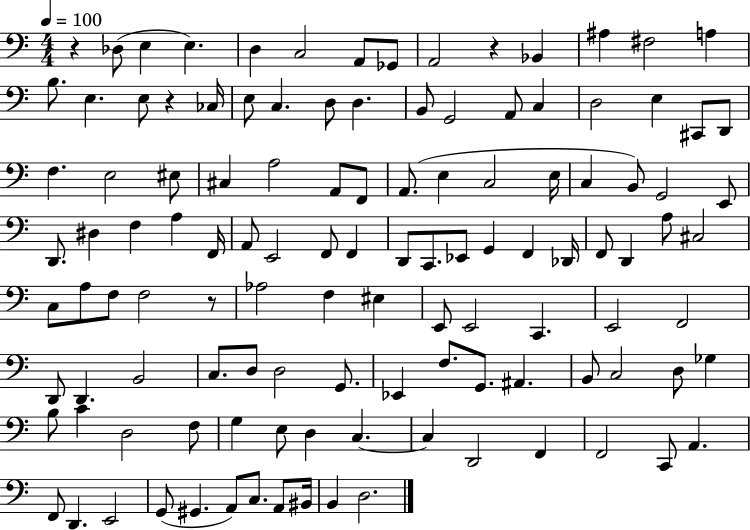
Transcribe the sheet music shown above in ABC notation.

X:1
T:
M:4/4
L:1/8
Q:1/4=100
K:C clef=bass
z2 (_D, E,2 E,3) | D,2 C,4 A,, _G,, | A,,4 z2 _B,,2 | ^A,2 ^F,4 =A,2 |
B,3/2 E,3 E, z2 _C,/2 | E, C,3 D, D,3 | B,, G,,4 A,, C,2 | D,4 E,2 ^C,, D,, |
F,3 E,4 ^E, | ^C,2 A,4 A,, F,, | (A,,3/2 E,2 C,4 E,/2 | C,2 B,,) G,,4 E,, |
D,,3/2 ^D,2 F,2 A,2 F,,/2 | A,, E,,4 F,, F,,2 | D,, C,,3/2 _E,, G,,2 F,,2 _D,,/2 | F,, D,,2 A, ^C,4 |
C, A, F, F,4 z | _A,4 F,2 ^E,2 | E,, E,,4 C,,3 | E,,4 F,,4 |
D,, D,,3 B,,4 | C,3/2 D, D,4 G,,3/2 | _E,,2 F,3/2 G,,3/2 ^A,,3 | B,, C,4 D, _G,2 |
B, C2 D,4 F, | G,2 E, D,2 C,3- | C,2 D,,4 F,,2 | F,,4 C,, A,,3 |
F,, D,,3 E,,4 | (G,, ^G,,3 A,,) C,3/2 A,, ^B,,/2 | B,,2 D,6 |]